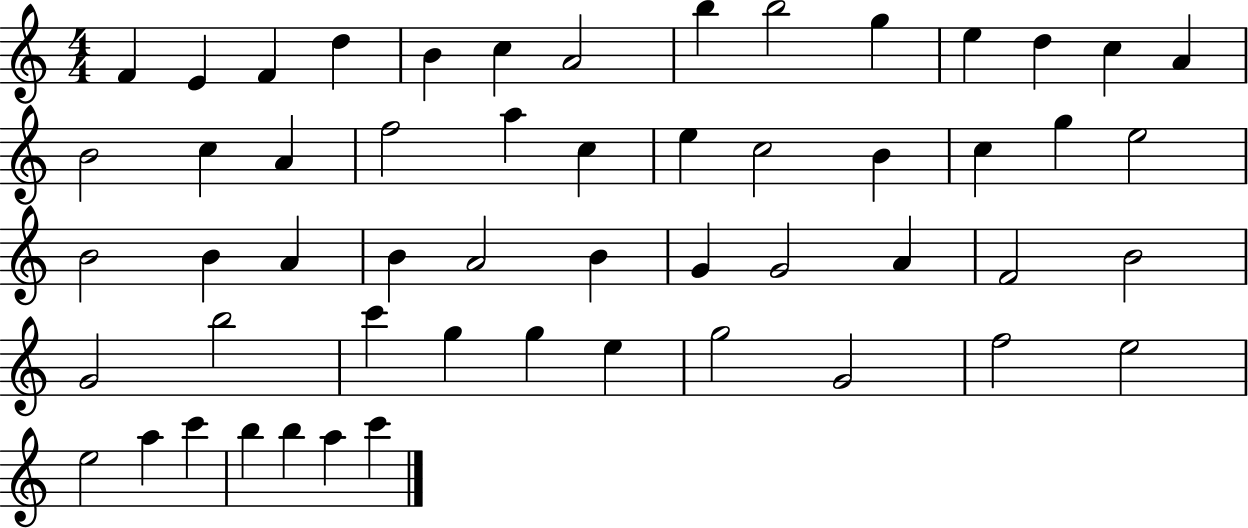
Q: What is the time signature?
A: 4/4